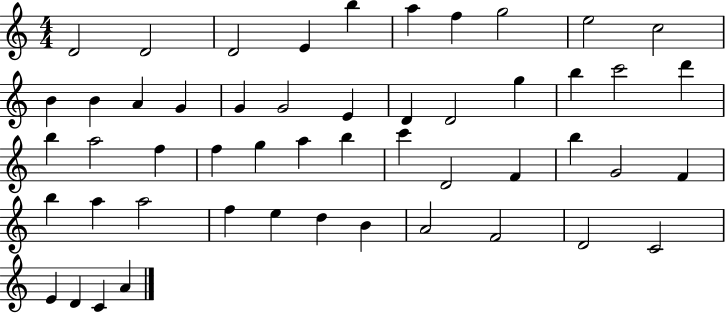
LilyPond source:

{
  \clef treble
  \numericTimeSignature
  \time 4/4
  \key c \major
  d'2 d'2 | d'2 e'4 b''4 | a''4 f''4 g''2 | e''2 c''2 | \break b'4 b'4 a'4 g'4 | g'4 g'2 e'4 | d'4 d'2 g''4 | b''4 c'''2 d'''4 | \break b''4 a''2 f''4 | f''4 g''4 a''4 b''4 | c'''4 d'2 f'4 | b''4 g'2 f'4 | \break b''4 a''4 a''2 | f''4 e''4 d''4 b'4 | a'2 f'2 | d'2 c'2 | \break e'4 d'4 c'4 a'4 | \bar "|."
}